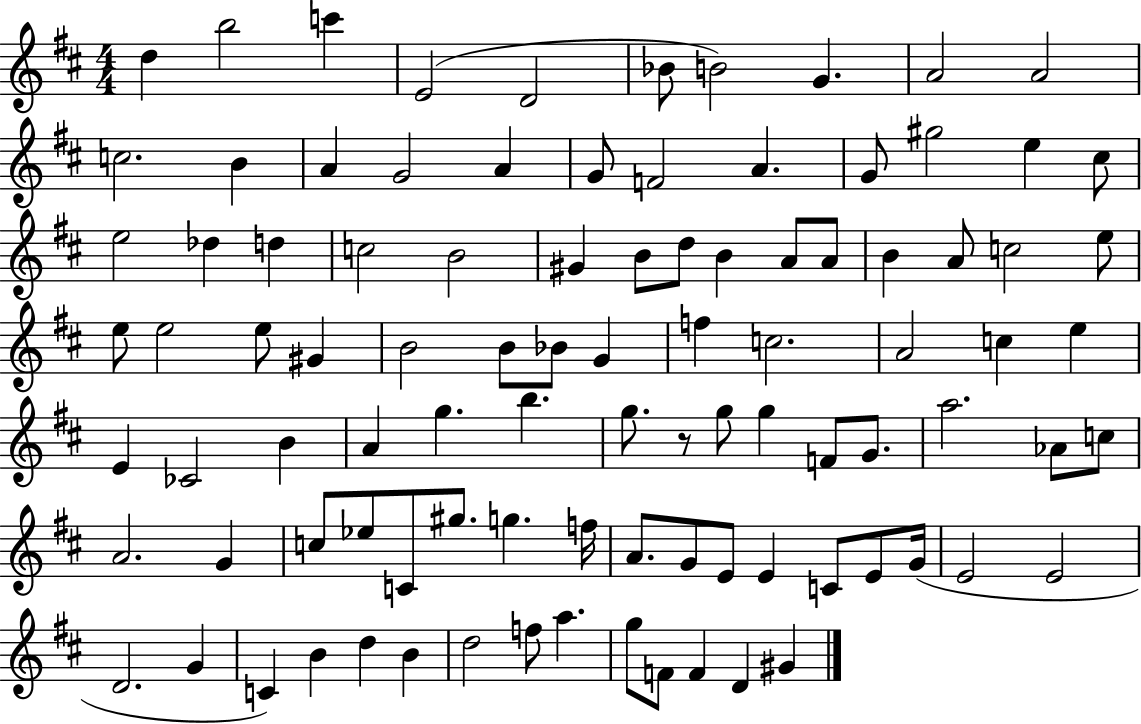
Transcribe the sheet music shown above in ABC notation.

X:1
T:
M:4/4
L:1/8
K:D
d2 b4 =c'2 | (E4 D4 | _B =B4) G3 | A4 A4 |
=c6 B2 | A2 G4 A2 | G =F4 A3 | G ^g4 e2 c |
e4 _d2 =d2 | =c4 B4 | ^G2 B d B2 A A | B2 A =c4 e |
e e4 e ^G2 | B4 B _B G2 | =f2 =c6 | A4 =c2 e2 |
E2 _C4 B2 | A2 g3 b3 | g3/2 z g g2 =F G3/2 | a6 _A =c |
A6 G2 | =c _e =C ^g3/2 =g3 =f/2 | A3/2 G E E2 =C E (G/2 | E4 E4 |
D6 G2 | =C2) B2 d2 B2 | d4 =f a3 | g =F =F2 D2 ^G2 |]